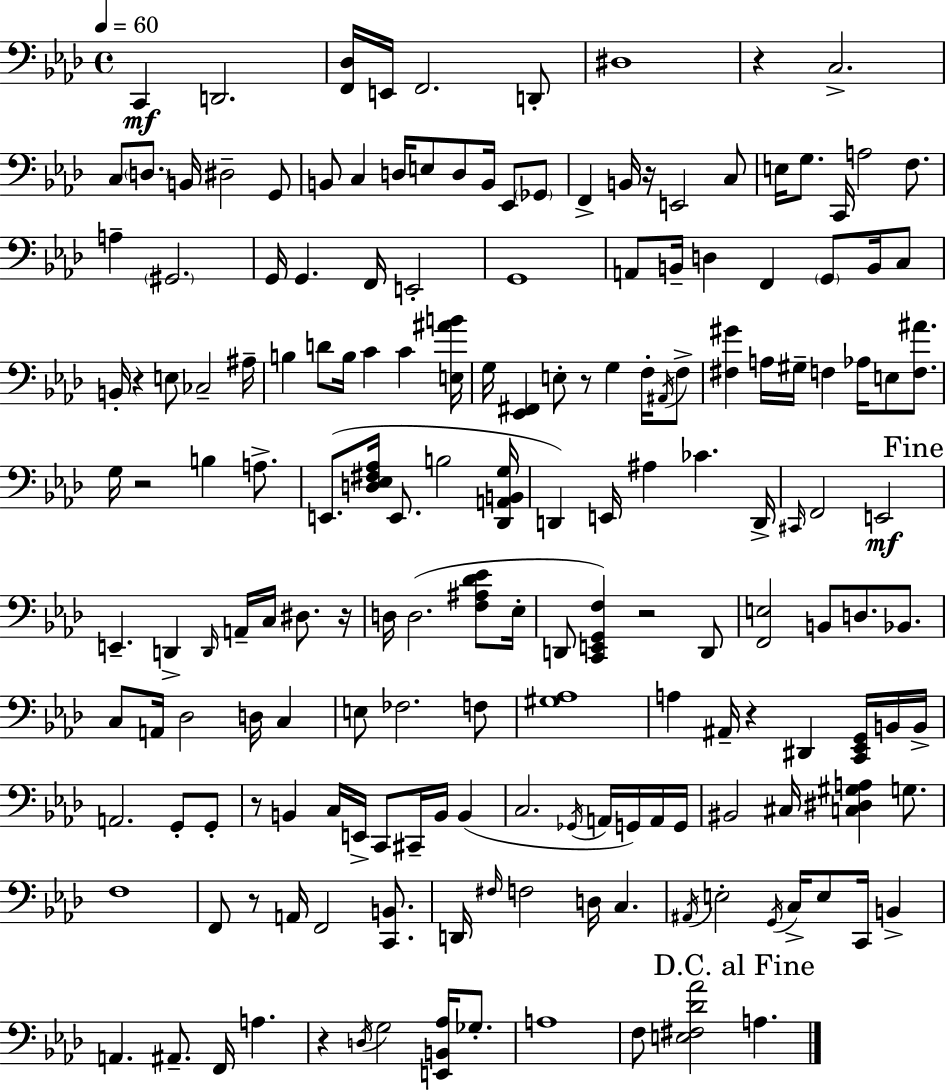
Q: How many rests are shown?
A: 11